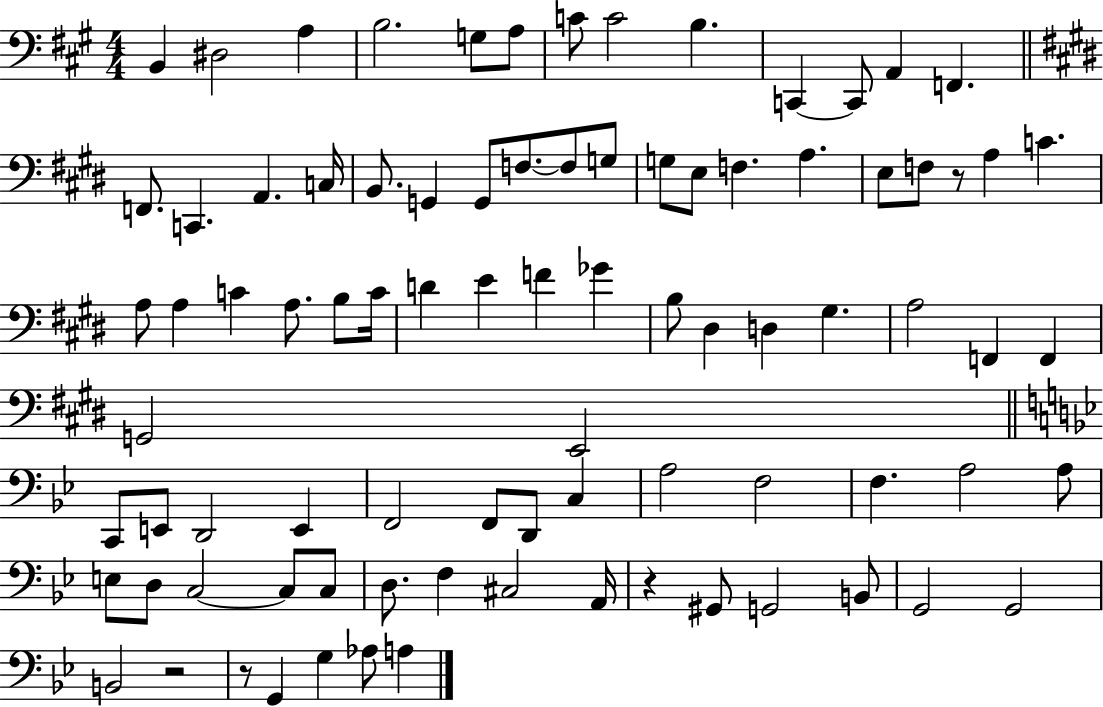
{
  \clef bass
  \numericTimeSignature
  \time 4/4
  \key a \major
  b,4 dis2 a4 | b2. g8 a8 | c'8 c'2 b4. | c,4~ c,8 a,4 f,4. | \break \bar "||" \break \key e \major f,8. c,4. a,4. c16 | b,8. g,4 g,8 f8.~ f8 g8 | g8 e8 f4. a4. | e8 f8 r8 a4 c'4. | \break a8 a4 c'4 a8. b8 c'16 | d'4 e'4 f'4 ges'4 | b8 dis4 d4 gis4. | a2 f,4 f,4 | \break g,2 e,2 | \bar "||" \break \key bes \major c,8 e,8 d,2 e,4 | f,2 f,8 d,8 c4 | a2 f2 | f4. a2 a8 | \break e8 d8 c2~ c8 c8 | d8. f4 cis2 a,16 | r4 gis,8 g,2 b,8 | g,2 g,2 | \break b,2 r2 | r8 g,4 g4 aes8 a4 | \bar "|."
}